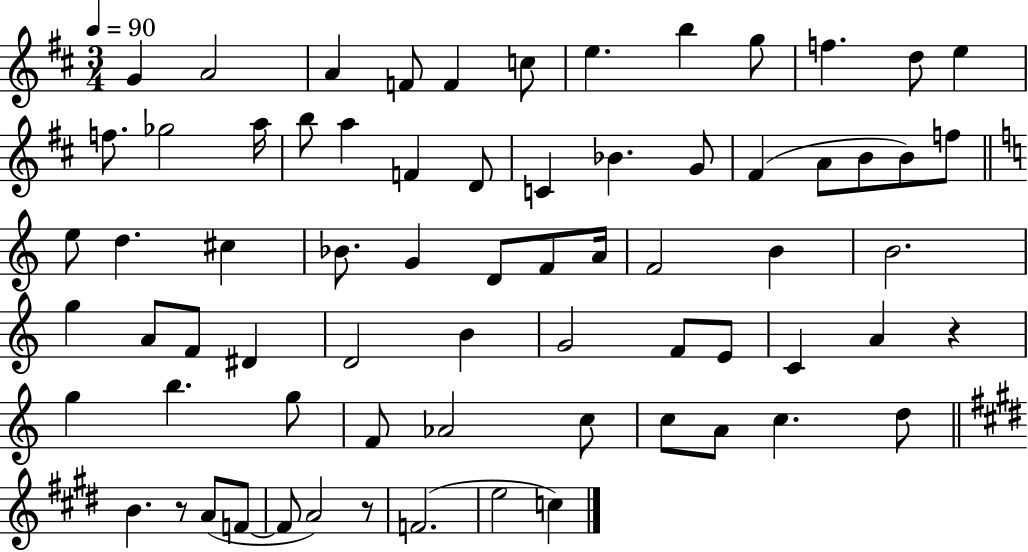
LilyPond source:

{
  \clef treble
  \numericTimeSignature
  \time 3/4
  \key d \major
  \tempo 4 = 90
  g'4 a'2 | a'4 f'8 f'4 c''8 | e''4. b''4 g''8 | f''4. d''8 e''4 | \break f''8. ges''2 a''16 | b''8 a''4 f'4 d'8 | c'4 bes'4. g'8 | fis'4( a'8 b'8 b'8) f''8 | \break \bar "||" \break \key c \major e''8 d''4. cis''4 | bes'8. g'4 d'8 f'8 a'16 | f'2 b'4 | b'2. | \break g''4 a'8 f'8 dis'4 | d'2 b'4 | g'2 f'8 e'8 | c'4 a'4 r4 | \break g''4 b''4. g''8 | f'8 aes'2 c''8 | c''8 a'8 c''4. d''8 | \bar "||" \break \key e \major b'4. r8 a'8( f'8~ | f'8 a'2) r8 | f'2.( | e''2 c''4) | \break \bar "|."
}